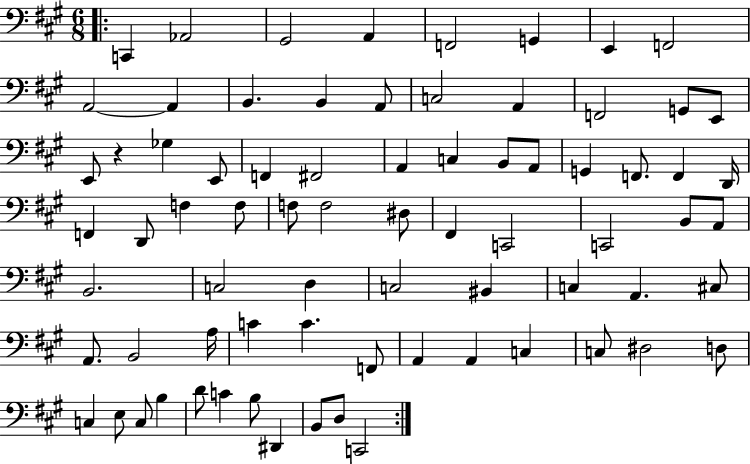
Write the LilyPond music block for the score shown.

{
  \clef bass
  \numericTimeSignature
  \time 6/8
  \key a \major
  \repeat volta 2 { \bar ".|:" c,4 aes,2 | gis,2 a,4 | f,2 g,4 | e,4 f,2 | \break a,2~ a,4 | b,4. b,4 a,8 | c2 a,4 | f,2 g,8 e,8 | \break e,8 r4 ges4 e,8 | f,4 fis,2 | a,4 c4 b,8 a,8 | g,4 f,8. f,4 d,16 | \break f,4 d,8 f4 f8 | f8 f2 dis8 | fis,4 c,2 | c,2 b,8 a,8 | \break b,2. | c2 d4 | c2 bis,4 | c4 a,4. cis8 | \break a,8. b,2 a16 | c'4 c'4. f,8 | a,4 a,4 c4 | c8 dis2 d8 | \break c4 e8 c8 b4 | d'8 c'4 b8 dis,4 | b,8 d8 c,2 | }
}